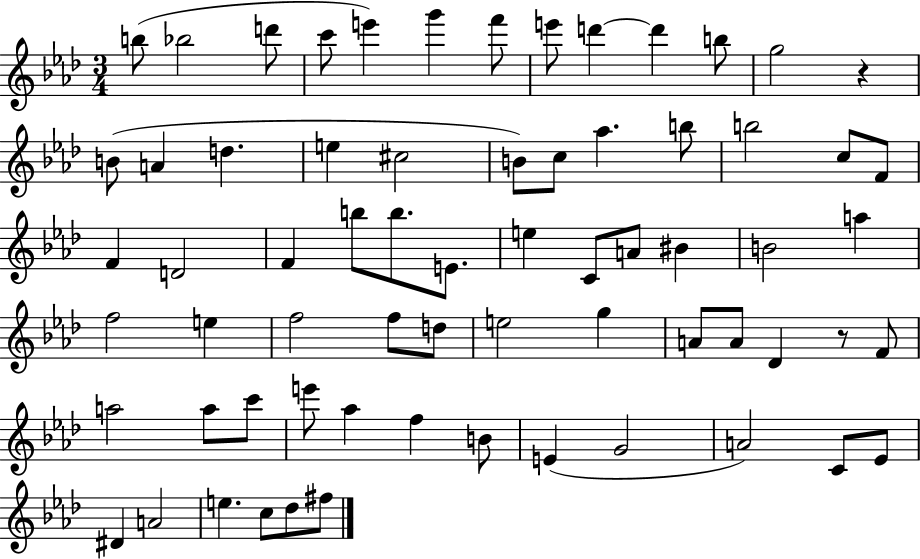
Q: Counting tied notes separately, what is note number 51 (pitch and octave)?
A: E6